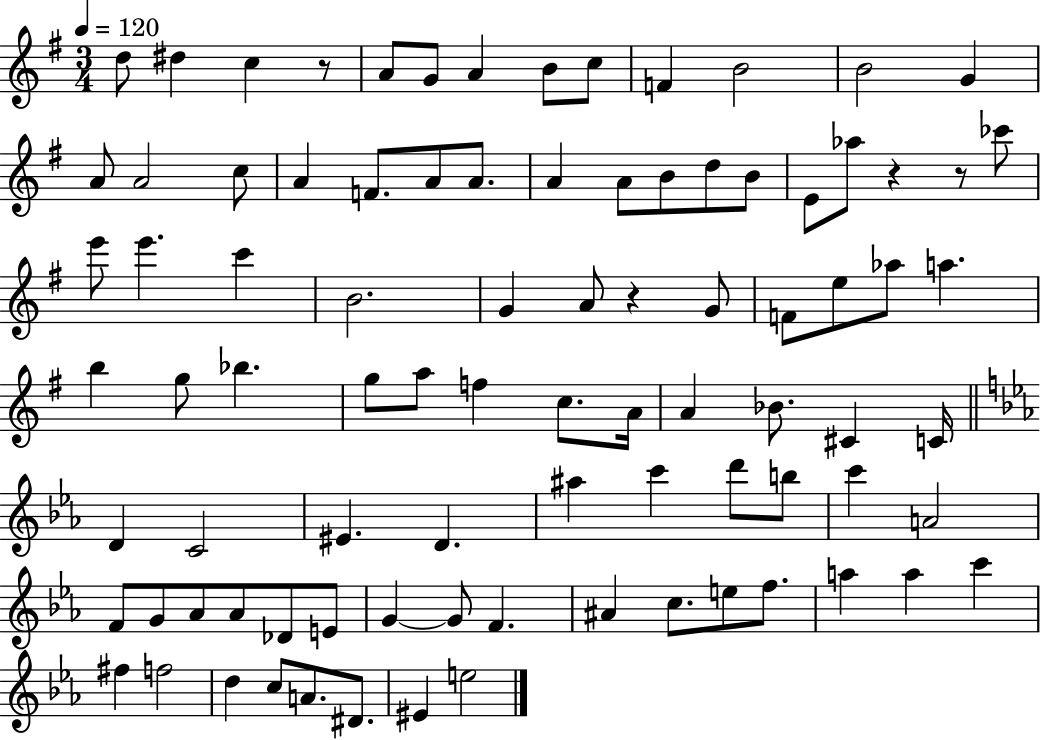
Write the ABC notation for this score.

X:1
T:
M:3/4
L:1/8
Q:1/4=120
K:G
d ^d2 c2 z | A G A2 B c | =F2 B4 | B4 G2 |
A A4 c | A2 =F3/2 A A3/2 | A2 A B d B | E _a z2 z _c' |
e' e'3 c'2 | B6 | G2 A z2 G | =F e _a =a3 |
b2 g _b3 | g a =f2 c3/2 A/2 | A2 _B3/2 ^C2 =C/2 ||
K:Cm
D2 C4 | ^E3 D3 | ^a2 c'2 d' =b | c'2 =A4 |
F G A A _D =E | G2- G F3 | ^A2 c3/2 =e f3/2 | =a2 =a2 c'2 |
^f2 =f4 | d2 c =A3/2 ^D3/2 | ^E2 =e4 |]